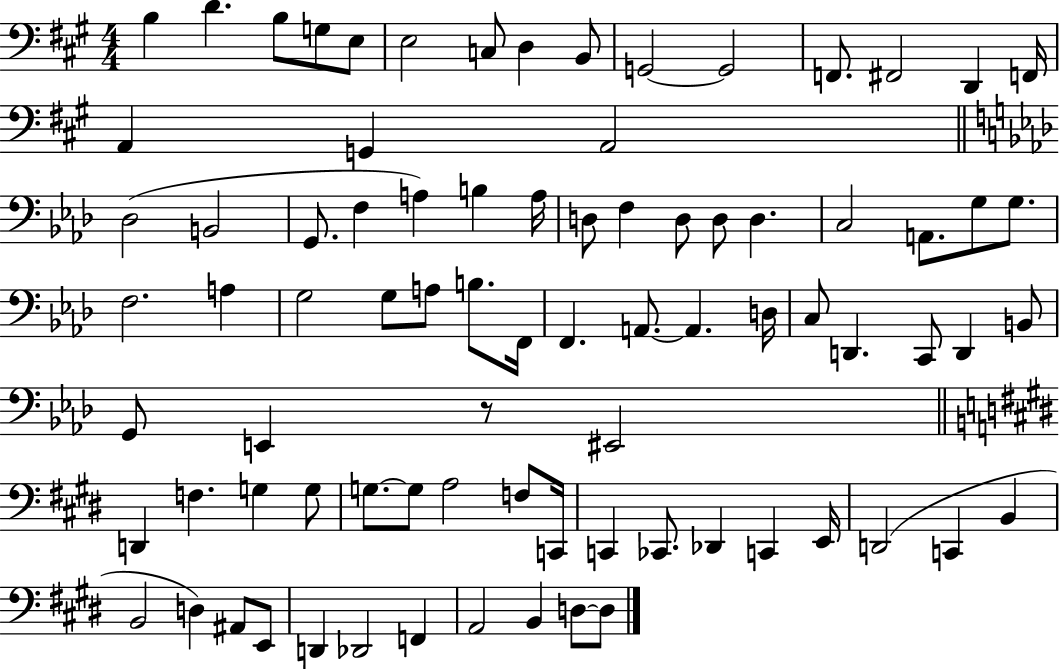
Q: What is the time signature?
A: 4/4